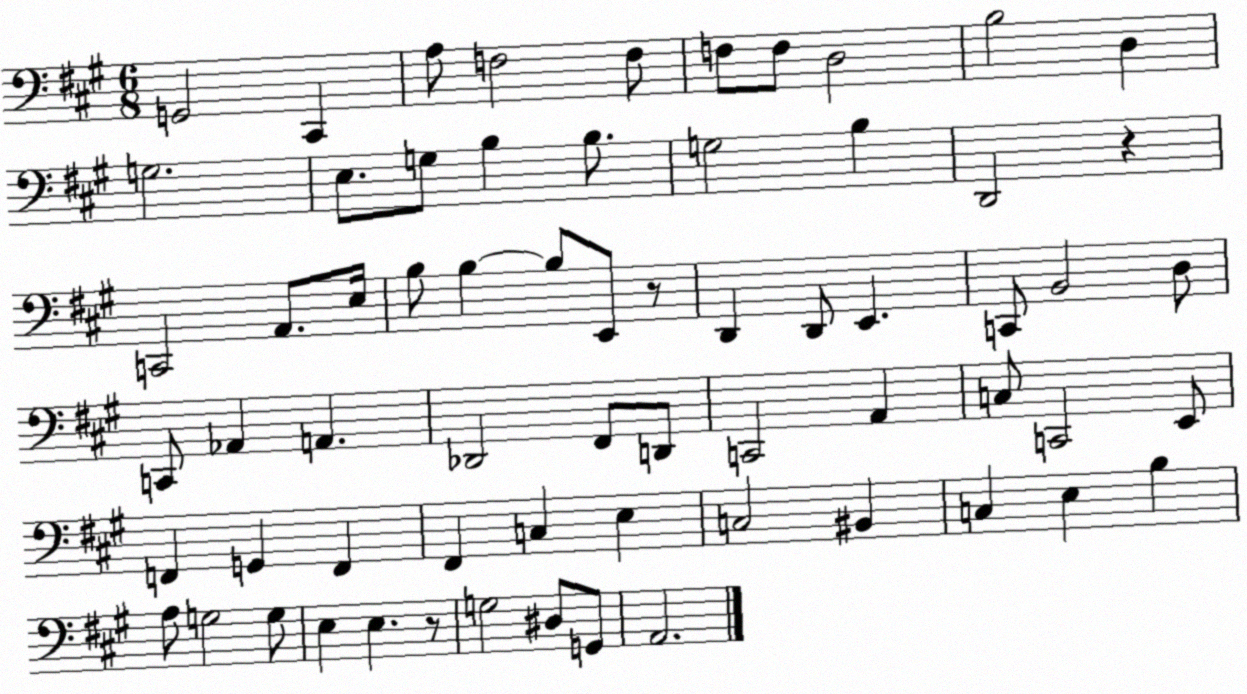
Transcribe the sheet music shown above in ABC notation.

X:1
T:
M:6/8
L:1/8
K:A clef=bass
=G,,4 C,,2 | A, =F,4 =F, | =F, =F, D,4 | B,4 D,2 |
=G,6 | E,3/2 =G, B,2 B,3/2 | =G,4 B,2 | D,,4 z2 |
=C,,4 A,,3/2 E,/2 | B, B,2- B, E,, z | D,,2 D,, E,,3 | =C,, B,,4 D, |
=C,, _A,,2 =A,,3 | _D,,4 F,, =D,, | =C,,4 A,,2 | =C, =C,,4 E,, |
=F,,2 =G,,2 =F,,2 | F,,2 =C,2 E,2 | =C,4 ^B,,2 | =C,2 E,2 B,2 |
A, =G,4 =G, | E,2 E,3 z | =G,4 ^D, =G,, | A,,6 |]